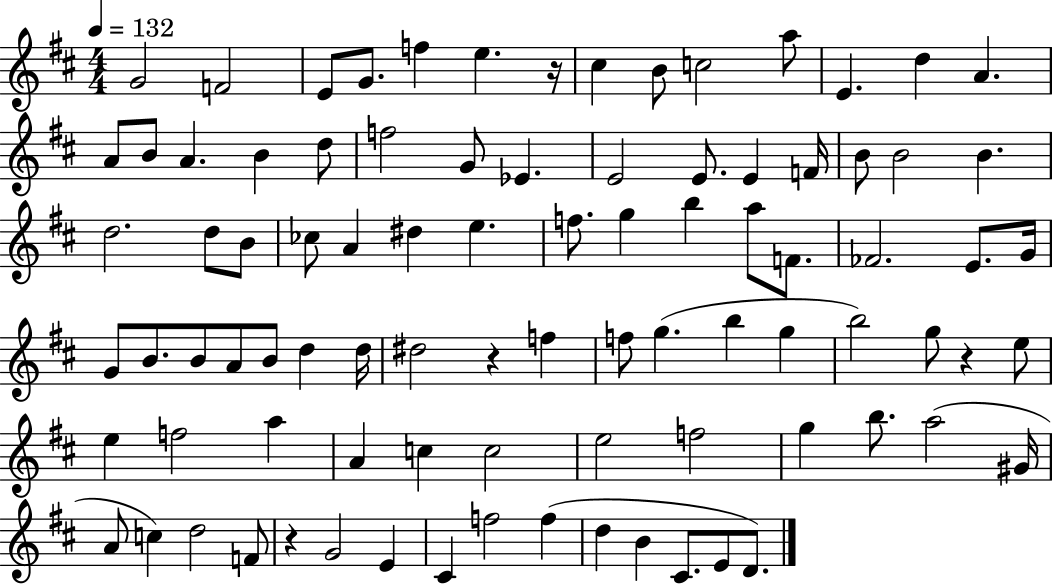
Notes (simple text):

G4/h F4/h E4/e G4/e. F5/q E5/q. R/s C#5/q B4/e C5/h A5/e E4/q. D5/q A4/q. A4/e B4/e A4/q. B4/q D5/e F5/h G4/e Eb4/q. E4/h E4/e. E4/q F4/s B4/e B4/h B4/q. D5/h. D5/e B4/e Cb5/e A4/q D#5/q E5/q. F5/e. G5/q B5/q A5/e F4/e. Fb4/h. E4/e. G4/s G4/e B4/e. B4/e A4/e B4/e D5/q D5/s D#5/h R/q F5/q F5/e G5/q. B5/q G5/q B5/h G5/e R/q E5/e E5/q F5/h A5/q A4/q C5/q C5/h E5/h F5/h G5/q B5/e. A5/h G#4/s A4/e C5/q D5/h F4/e R/q G4/h E4/q C#4/q F5/h F5/q D5/q B4/q C#4/e. E4/e D4/e.